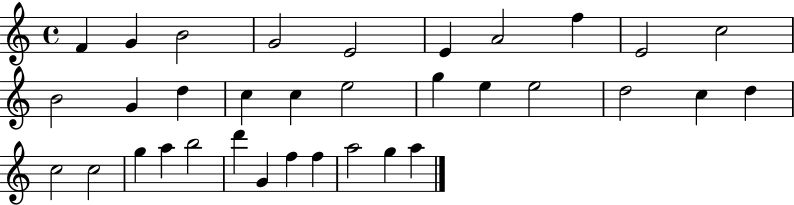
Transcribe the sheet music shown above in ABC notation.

X:1
T:
M:C
L:1/8
K:C
F2 G2 B4 | G4 E4 | E2 A4 f2 | E4 c4 |
B4 G2 d2 | c2 c2 e4 | g2 e2 e4 | d4 c2 d2 |
c4 c4 | g2 a2 b4 | d'2 G2 f2 f2 | a4 g2 a2 |]